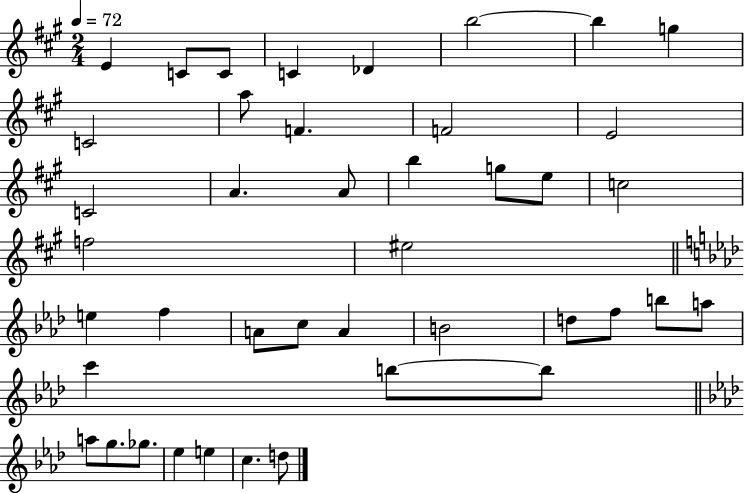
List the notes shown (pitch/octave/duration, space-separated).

E4/q C4/e C4/e C4/q Db4/q B5/h B5/q G5/q C4/h A5/e F4/q. F4/h E4/h C4/h A4/q. A4/e B5/q G5/e E5/e C5/h F5/h E#5/h E5/q F5/q A4/e C5/e A4/q B4/h D5/e F5/e B5/e A5/e C6/q B5/e B5/e A5/e G5/e. Gb5/e. Eb5/q E5/q C5/q. D5/e